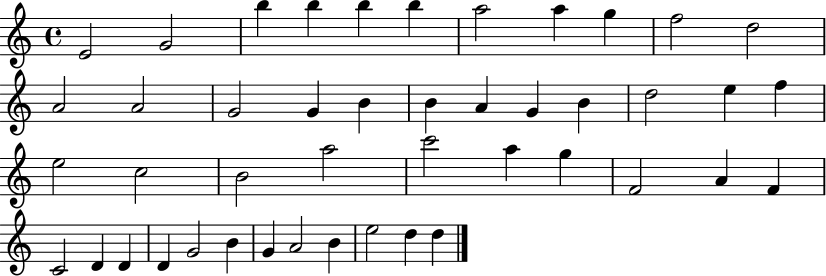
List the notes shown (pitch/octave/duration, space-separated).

E4/h G4/h B5/q B5/q B5/q B5/q A5/h A5/q G5/q F5/h D5/h A4/h A4/h G4/h G4/q B4/q B4/q A4/q G4/q B4/q D5/h E5/q F5/q E5/h C5/h B4/h A5/h C6/h A5/q G5/q F4/h A4/q F4/q C4/h D4/q D4/q D4/q G4/h B4/q G4/q A4/h B4/q E5/h D5/q D5/q